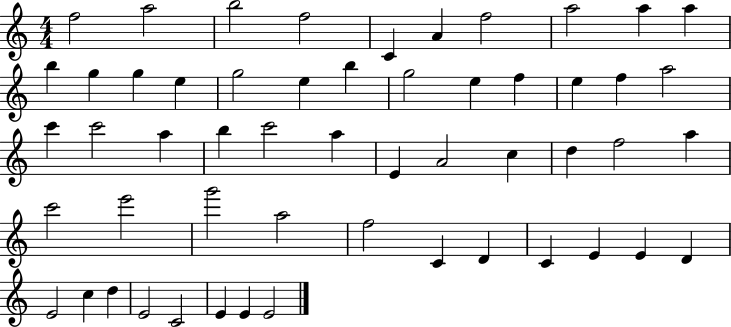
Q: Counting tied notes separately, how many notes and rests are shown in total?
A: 54